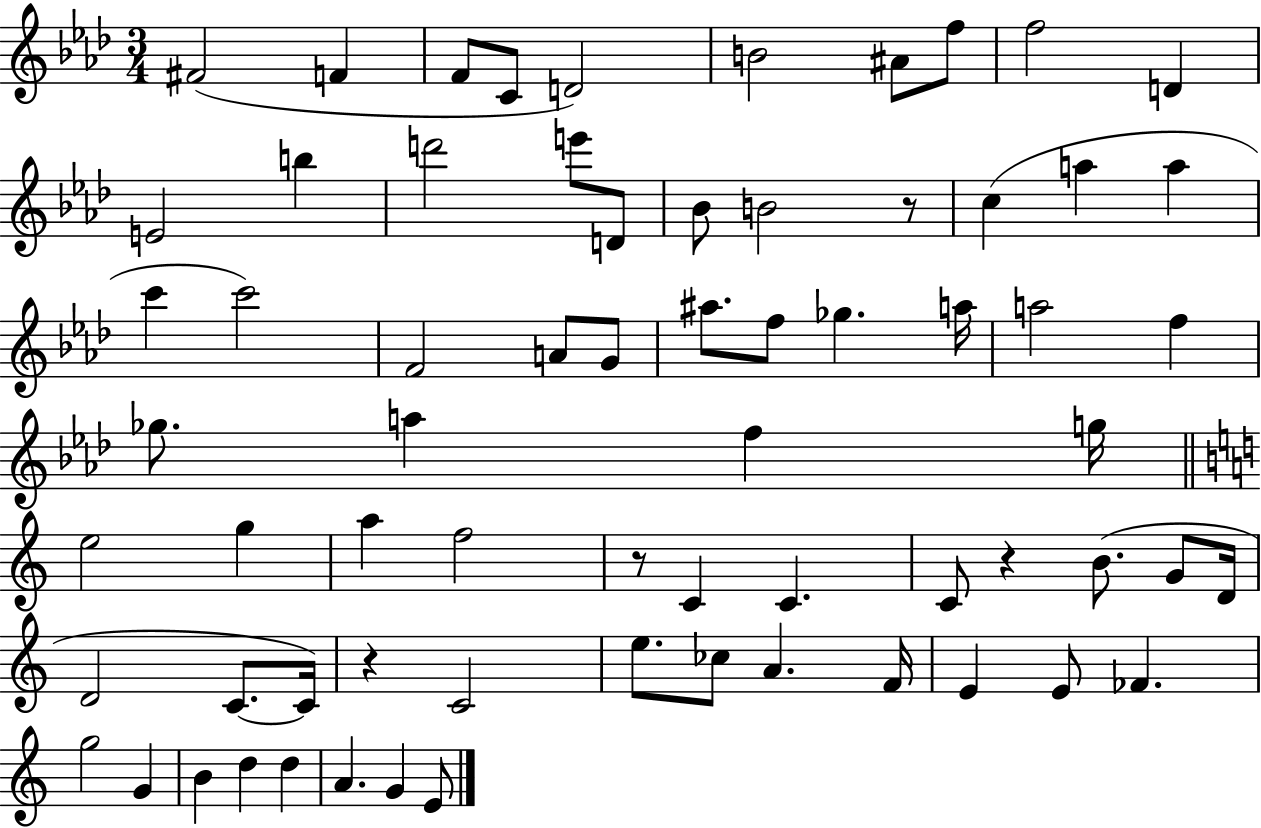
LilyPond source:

{
  \clef treble
  \numericTimeSignature
  \time 3/4
  \key aes \major
  fis'2( f'4 | f'8 c'8 d'2) | b'2 ais'8 f''8 | f''2 d'4 | \break e'2 b''4 | d'''2 e'''8 d'8 | bes'8 b'2 r8 | c''4( a''4 a''4 | \break c'''4 c'''2) | f'2 a'8 g'8 | ais''8. f''8 ges''4. a''16 | a''2 f''4 | \break ges''8. a''4 f''4 g''16 | \bar "||" \break \key c \major e''2 g''4 | a''4 f''2 | r8 c'4 c'4. | c'8 r4 b'8.( g'8 d'16 | \break d'2 c'8.~ c'16) | r4 c'2 | e''8. ces''8 a'4. f'16 | e'4 e'8 fes'4. | \break g''2 g'4 | b'4 d''4 d''4 | a'4. g'4 e'8 | \bar "|."
}